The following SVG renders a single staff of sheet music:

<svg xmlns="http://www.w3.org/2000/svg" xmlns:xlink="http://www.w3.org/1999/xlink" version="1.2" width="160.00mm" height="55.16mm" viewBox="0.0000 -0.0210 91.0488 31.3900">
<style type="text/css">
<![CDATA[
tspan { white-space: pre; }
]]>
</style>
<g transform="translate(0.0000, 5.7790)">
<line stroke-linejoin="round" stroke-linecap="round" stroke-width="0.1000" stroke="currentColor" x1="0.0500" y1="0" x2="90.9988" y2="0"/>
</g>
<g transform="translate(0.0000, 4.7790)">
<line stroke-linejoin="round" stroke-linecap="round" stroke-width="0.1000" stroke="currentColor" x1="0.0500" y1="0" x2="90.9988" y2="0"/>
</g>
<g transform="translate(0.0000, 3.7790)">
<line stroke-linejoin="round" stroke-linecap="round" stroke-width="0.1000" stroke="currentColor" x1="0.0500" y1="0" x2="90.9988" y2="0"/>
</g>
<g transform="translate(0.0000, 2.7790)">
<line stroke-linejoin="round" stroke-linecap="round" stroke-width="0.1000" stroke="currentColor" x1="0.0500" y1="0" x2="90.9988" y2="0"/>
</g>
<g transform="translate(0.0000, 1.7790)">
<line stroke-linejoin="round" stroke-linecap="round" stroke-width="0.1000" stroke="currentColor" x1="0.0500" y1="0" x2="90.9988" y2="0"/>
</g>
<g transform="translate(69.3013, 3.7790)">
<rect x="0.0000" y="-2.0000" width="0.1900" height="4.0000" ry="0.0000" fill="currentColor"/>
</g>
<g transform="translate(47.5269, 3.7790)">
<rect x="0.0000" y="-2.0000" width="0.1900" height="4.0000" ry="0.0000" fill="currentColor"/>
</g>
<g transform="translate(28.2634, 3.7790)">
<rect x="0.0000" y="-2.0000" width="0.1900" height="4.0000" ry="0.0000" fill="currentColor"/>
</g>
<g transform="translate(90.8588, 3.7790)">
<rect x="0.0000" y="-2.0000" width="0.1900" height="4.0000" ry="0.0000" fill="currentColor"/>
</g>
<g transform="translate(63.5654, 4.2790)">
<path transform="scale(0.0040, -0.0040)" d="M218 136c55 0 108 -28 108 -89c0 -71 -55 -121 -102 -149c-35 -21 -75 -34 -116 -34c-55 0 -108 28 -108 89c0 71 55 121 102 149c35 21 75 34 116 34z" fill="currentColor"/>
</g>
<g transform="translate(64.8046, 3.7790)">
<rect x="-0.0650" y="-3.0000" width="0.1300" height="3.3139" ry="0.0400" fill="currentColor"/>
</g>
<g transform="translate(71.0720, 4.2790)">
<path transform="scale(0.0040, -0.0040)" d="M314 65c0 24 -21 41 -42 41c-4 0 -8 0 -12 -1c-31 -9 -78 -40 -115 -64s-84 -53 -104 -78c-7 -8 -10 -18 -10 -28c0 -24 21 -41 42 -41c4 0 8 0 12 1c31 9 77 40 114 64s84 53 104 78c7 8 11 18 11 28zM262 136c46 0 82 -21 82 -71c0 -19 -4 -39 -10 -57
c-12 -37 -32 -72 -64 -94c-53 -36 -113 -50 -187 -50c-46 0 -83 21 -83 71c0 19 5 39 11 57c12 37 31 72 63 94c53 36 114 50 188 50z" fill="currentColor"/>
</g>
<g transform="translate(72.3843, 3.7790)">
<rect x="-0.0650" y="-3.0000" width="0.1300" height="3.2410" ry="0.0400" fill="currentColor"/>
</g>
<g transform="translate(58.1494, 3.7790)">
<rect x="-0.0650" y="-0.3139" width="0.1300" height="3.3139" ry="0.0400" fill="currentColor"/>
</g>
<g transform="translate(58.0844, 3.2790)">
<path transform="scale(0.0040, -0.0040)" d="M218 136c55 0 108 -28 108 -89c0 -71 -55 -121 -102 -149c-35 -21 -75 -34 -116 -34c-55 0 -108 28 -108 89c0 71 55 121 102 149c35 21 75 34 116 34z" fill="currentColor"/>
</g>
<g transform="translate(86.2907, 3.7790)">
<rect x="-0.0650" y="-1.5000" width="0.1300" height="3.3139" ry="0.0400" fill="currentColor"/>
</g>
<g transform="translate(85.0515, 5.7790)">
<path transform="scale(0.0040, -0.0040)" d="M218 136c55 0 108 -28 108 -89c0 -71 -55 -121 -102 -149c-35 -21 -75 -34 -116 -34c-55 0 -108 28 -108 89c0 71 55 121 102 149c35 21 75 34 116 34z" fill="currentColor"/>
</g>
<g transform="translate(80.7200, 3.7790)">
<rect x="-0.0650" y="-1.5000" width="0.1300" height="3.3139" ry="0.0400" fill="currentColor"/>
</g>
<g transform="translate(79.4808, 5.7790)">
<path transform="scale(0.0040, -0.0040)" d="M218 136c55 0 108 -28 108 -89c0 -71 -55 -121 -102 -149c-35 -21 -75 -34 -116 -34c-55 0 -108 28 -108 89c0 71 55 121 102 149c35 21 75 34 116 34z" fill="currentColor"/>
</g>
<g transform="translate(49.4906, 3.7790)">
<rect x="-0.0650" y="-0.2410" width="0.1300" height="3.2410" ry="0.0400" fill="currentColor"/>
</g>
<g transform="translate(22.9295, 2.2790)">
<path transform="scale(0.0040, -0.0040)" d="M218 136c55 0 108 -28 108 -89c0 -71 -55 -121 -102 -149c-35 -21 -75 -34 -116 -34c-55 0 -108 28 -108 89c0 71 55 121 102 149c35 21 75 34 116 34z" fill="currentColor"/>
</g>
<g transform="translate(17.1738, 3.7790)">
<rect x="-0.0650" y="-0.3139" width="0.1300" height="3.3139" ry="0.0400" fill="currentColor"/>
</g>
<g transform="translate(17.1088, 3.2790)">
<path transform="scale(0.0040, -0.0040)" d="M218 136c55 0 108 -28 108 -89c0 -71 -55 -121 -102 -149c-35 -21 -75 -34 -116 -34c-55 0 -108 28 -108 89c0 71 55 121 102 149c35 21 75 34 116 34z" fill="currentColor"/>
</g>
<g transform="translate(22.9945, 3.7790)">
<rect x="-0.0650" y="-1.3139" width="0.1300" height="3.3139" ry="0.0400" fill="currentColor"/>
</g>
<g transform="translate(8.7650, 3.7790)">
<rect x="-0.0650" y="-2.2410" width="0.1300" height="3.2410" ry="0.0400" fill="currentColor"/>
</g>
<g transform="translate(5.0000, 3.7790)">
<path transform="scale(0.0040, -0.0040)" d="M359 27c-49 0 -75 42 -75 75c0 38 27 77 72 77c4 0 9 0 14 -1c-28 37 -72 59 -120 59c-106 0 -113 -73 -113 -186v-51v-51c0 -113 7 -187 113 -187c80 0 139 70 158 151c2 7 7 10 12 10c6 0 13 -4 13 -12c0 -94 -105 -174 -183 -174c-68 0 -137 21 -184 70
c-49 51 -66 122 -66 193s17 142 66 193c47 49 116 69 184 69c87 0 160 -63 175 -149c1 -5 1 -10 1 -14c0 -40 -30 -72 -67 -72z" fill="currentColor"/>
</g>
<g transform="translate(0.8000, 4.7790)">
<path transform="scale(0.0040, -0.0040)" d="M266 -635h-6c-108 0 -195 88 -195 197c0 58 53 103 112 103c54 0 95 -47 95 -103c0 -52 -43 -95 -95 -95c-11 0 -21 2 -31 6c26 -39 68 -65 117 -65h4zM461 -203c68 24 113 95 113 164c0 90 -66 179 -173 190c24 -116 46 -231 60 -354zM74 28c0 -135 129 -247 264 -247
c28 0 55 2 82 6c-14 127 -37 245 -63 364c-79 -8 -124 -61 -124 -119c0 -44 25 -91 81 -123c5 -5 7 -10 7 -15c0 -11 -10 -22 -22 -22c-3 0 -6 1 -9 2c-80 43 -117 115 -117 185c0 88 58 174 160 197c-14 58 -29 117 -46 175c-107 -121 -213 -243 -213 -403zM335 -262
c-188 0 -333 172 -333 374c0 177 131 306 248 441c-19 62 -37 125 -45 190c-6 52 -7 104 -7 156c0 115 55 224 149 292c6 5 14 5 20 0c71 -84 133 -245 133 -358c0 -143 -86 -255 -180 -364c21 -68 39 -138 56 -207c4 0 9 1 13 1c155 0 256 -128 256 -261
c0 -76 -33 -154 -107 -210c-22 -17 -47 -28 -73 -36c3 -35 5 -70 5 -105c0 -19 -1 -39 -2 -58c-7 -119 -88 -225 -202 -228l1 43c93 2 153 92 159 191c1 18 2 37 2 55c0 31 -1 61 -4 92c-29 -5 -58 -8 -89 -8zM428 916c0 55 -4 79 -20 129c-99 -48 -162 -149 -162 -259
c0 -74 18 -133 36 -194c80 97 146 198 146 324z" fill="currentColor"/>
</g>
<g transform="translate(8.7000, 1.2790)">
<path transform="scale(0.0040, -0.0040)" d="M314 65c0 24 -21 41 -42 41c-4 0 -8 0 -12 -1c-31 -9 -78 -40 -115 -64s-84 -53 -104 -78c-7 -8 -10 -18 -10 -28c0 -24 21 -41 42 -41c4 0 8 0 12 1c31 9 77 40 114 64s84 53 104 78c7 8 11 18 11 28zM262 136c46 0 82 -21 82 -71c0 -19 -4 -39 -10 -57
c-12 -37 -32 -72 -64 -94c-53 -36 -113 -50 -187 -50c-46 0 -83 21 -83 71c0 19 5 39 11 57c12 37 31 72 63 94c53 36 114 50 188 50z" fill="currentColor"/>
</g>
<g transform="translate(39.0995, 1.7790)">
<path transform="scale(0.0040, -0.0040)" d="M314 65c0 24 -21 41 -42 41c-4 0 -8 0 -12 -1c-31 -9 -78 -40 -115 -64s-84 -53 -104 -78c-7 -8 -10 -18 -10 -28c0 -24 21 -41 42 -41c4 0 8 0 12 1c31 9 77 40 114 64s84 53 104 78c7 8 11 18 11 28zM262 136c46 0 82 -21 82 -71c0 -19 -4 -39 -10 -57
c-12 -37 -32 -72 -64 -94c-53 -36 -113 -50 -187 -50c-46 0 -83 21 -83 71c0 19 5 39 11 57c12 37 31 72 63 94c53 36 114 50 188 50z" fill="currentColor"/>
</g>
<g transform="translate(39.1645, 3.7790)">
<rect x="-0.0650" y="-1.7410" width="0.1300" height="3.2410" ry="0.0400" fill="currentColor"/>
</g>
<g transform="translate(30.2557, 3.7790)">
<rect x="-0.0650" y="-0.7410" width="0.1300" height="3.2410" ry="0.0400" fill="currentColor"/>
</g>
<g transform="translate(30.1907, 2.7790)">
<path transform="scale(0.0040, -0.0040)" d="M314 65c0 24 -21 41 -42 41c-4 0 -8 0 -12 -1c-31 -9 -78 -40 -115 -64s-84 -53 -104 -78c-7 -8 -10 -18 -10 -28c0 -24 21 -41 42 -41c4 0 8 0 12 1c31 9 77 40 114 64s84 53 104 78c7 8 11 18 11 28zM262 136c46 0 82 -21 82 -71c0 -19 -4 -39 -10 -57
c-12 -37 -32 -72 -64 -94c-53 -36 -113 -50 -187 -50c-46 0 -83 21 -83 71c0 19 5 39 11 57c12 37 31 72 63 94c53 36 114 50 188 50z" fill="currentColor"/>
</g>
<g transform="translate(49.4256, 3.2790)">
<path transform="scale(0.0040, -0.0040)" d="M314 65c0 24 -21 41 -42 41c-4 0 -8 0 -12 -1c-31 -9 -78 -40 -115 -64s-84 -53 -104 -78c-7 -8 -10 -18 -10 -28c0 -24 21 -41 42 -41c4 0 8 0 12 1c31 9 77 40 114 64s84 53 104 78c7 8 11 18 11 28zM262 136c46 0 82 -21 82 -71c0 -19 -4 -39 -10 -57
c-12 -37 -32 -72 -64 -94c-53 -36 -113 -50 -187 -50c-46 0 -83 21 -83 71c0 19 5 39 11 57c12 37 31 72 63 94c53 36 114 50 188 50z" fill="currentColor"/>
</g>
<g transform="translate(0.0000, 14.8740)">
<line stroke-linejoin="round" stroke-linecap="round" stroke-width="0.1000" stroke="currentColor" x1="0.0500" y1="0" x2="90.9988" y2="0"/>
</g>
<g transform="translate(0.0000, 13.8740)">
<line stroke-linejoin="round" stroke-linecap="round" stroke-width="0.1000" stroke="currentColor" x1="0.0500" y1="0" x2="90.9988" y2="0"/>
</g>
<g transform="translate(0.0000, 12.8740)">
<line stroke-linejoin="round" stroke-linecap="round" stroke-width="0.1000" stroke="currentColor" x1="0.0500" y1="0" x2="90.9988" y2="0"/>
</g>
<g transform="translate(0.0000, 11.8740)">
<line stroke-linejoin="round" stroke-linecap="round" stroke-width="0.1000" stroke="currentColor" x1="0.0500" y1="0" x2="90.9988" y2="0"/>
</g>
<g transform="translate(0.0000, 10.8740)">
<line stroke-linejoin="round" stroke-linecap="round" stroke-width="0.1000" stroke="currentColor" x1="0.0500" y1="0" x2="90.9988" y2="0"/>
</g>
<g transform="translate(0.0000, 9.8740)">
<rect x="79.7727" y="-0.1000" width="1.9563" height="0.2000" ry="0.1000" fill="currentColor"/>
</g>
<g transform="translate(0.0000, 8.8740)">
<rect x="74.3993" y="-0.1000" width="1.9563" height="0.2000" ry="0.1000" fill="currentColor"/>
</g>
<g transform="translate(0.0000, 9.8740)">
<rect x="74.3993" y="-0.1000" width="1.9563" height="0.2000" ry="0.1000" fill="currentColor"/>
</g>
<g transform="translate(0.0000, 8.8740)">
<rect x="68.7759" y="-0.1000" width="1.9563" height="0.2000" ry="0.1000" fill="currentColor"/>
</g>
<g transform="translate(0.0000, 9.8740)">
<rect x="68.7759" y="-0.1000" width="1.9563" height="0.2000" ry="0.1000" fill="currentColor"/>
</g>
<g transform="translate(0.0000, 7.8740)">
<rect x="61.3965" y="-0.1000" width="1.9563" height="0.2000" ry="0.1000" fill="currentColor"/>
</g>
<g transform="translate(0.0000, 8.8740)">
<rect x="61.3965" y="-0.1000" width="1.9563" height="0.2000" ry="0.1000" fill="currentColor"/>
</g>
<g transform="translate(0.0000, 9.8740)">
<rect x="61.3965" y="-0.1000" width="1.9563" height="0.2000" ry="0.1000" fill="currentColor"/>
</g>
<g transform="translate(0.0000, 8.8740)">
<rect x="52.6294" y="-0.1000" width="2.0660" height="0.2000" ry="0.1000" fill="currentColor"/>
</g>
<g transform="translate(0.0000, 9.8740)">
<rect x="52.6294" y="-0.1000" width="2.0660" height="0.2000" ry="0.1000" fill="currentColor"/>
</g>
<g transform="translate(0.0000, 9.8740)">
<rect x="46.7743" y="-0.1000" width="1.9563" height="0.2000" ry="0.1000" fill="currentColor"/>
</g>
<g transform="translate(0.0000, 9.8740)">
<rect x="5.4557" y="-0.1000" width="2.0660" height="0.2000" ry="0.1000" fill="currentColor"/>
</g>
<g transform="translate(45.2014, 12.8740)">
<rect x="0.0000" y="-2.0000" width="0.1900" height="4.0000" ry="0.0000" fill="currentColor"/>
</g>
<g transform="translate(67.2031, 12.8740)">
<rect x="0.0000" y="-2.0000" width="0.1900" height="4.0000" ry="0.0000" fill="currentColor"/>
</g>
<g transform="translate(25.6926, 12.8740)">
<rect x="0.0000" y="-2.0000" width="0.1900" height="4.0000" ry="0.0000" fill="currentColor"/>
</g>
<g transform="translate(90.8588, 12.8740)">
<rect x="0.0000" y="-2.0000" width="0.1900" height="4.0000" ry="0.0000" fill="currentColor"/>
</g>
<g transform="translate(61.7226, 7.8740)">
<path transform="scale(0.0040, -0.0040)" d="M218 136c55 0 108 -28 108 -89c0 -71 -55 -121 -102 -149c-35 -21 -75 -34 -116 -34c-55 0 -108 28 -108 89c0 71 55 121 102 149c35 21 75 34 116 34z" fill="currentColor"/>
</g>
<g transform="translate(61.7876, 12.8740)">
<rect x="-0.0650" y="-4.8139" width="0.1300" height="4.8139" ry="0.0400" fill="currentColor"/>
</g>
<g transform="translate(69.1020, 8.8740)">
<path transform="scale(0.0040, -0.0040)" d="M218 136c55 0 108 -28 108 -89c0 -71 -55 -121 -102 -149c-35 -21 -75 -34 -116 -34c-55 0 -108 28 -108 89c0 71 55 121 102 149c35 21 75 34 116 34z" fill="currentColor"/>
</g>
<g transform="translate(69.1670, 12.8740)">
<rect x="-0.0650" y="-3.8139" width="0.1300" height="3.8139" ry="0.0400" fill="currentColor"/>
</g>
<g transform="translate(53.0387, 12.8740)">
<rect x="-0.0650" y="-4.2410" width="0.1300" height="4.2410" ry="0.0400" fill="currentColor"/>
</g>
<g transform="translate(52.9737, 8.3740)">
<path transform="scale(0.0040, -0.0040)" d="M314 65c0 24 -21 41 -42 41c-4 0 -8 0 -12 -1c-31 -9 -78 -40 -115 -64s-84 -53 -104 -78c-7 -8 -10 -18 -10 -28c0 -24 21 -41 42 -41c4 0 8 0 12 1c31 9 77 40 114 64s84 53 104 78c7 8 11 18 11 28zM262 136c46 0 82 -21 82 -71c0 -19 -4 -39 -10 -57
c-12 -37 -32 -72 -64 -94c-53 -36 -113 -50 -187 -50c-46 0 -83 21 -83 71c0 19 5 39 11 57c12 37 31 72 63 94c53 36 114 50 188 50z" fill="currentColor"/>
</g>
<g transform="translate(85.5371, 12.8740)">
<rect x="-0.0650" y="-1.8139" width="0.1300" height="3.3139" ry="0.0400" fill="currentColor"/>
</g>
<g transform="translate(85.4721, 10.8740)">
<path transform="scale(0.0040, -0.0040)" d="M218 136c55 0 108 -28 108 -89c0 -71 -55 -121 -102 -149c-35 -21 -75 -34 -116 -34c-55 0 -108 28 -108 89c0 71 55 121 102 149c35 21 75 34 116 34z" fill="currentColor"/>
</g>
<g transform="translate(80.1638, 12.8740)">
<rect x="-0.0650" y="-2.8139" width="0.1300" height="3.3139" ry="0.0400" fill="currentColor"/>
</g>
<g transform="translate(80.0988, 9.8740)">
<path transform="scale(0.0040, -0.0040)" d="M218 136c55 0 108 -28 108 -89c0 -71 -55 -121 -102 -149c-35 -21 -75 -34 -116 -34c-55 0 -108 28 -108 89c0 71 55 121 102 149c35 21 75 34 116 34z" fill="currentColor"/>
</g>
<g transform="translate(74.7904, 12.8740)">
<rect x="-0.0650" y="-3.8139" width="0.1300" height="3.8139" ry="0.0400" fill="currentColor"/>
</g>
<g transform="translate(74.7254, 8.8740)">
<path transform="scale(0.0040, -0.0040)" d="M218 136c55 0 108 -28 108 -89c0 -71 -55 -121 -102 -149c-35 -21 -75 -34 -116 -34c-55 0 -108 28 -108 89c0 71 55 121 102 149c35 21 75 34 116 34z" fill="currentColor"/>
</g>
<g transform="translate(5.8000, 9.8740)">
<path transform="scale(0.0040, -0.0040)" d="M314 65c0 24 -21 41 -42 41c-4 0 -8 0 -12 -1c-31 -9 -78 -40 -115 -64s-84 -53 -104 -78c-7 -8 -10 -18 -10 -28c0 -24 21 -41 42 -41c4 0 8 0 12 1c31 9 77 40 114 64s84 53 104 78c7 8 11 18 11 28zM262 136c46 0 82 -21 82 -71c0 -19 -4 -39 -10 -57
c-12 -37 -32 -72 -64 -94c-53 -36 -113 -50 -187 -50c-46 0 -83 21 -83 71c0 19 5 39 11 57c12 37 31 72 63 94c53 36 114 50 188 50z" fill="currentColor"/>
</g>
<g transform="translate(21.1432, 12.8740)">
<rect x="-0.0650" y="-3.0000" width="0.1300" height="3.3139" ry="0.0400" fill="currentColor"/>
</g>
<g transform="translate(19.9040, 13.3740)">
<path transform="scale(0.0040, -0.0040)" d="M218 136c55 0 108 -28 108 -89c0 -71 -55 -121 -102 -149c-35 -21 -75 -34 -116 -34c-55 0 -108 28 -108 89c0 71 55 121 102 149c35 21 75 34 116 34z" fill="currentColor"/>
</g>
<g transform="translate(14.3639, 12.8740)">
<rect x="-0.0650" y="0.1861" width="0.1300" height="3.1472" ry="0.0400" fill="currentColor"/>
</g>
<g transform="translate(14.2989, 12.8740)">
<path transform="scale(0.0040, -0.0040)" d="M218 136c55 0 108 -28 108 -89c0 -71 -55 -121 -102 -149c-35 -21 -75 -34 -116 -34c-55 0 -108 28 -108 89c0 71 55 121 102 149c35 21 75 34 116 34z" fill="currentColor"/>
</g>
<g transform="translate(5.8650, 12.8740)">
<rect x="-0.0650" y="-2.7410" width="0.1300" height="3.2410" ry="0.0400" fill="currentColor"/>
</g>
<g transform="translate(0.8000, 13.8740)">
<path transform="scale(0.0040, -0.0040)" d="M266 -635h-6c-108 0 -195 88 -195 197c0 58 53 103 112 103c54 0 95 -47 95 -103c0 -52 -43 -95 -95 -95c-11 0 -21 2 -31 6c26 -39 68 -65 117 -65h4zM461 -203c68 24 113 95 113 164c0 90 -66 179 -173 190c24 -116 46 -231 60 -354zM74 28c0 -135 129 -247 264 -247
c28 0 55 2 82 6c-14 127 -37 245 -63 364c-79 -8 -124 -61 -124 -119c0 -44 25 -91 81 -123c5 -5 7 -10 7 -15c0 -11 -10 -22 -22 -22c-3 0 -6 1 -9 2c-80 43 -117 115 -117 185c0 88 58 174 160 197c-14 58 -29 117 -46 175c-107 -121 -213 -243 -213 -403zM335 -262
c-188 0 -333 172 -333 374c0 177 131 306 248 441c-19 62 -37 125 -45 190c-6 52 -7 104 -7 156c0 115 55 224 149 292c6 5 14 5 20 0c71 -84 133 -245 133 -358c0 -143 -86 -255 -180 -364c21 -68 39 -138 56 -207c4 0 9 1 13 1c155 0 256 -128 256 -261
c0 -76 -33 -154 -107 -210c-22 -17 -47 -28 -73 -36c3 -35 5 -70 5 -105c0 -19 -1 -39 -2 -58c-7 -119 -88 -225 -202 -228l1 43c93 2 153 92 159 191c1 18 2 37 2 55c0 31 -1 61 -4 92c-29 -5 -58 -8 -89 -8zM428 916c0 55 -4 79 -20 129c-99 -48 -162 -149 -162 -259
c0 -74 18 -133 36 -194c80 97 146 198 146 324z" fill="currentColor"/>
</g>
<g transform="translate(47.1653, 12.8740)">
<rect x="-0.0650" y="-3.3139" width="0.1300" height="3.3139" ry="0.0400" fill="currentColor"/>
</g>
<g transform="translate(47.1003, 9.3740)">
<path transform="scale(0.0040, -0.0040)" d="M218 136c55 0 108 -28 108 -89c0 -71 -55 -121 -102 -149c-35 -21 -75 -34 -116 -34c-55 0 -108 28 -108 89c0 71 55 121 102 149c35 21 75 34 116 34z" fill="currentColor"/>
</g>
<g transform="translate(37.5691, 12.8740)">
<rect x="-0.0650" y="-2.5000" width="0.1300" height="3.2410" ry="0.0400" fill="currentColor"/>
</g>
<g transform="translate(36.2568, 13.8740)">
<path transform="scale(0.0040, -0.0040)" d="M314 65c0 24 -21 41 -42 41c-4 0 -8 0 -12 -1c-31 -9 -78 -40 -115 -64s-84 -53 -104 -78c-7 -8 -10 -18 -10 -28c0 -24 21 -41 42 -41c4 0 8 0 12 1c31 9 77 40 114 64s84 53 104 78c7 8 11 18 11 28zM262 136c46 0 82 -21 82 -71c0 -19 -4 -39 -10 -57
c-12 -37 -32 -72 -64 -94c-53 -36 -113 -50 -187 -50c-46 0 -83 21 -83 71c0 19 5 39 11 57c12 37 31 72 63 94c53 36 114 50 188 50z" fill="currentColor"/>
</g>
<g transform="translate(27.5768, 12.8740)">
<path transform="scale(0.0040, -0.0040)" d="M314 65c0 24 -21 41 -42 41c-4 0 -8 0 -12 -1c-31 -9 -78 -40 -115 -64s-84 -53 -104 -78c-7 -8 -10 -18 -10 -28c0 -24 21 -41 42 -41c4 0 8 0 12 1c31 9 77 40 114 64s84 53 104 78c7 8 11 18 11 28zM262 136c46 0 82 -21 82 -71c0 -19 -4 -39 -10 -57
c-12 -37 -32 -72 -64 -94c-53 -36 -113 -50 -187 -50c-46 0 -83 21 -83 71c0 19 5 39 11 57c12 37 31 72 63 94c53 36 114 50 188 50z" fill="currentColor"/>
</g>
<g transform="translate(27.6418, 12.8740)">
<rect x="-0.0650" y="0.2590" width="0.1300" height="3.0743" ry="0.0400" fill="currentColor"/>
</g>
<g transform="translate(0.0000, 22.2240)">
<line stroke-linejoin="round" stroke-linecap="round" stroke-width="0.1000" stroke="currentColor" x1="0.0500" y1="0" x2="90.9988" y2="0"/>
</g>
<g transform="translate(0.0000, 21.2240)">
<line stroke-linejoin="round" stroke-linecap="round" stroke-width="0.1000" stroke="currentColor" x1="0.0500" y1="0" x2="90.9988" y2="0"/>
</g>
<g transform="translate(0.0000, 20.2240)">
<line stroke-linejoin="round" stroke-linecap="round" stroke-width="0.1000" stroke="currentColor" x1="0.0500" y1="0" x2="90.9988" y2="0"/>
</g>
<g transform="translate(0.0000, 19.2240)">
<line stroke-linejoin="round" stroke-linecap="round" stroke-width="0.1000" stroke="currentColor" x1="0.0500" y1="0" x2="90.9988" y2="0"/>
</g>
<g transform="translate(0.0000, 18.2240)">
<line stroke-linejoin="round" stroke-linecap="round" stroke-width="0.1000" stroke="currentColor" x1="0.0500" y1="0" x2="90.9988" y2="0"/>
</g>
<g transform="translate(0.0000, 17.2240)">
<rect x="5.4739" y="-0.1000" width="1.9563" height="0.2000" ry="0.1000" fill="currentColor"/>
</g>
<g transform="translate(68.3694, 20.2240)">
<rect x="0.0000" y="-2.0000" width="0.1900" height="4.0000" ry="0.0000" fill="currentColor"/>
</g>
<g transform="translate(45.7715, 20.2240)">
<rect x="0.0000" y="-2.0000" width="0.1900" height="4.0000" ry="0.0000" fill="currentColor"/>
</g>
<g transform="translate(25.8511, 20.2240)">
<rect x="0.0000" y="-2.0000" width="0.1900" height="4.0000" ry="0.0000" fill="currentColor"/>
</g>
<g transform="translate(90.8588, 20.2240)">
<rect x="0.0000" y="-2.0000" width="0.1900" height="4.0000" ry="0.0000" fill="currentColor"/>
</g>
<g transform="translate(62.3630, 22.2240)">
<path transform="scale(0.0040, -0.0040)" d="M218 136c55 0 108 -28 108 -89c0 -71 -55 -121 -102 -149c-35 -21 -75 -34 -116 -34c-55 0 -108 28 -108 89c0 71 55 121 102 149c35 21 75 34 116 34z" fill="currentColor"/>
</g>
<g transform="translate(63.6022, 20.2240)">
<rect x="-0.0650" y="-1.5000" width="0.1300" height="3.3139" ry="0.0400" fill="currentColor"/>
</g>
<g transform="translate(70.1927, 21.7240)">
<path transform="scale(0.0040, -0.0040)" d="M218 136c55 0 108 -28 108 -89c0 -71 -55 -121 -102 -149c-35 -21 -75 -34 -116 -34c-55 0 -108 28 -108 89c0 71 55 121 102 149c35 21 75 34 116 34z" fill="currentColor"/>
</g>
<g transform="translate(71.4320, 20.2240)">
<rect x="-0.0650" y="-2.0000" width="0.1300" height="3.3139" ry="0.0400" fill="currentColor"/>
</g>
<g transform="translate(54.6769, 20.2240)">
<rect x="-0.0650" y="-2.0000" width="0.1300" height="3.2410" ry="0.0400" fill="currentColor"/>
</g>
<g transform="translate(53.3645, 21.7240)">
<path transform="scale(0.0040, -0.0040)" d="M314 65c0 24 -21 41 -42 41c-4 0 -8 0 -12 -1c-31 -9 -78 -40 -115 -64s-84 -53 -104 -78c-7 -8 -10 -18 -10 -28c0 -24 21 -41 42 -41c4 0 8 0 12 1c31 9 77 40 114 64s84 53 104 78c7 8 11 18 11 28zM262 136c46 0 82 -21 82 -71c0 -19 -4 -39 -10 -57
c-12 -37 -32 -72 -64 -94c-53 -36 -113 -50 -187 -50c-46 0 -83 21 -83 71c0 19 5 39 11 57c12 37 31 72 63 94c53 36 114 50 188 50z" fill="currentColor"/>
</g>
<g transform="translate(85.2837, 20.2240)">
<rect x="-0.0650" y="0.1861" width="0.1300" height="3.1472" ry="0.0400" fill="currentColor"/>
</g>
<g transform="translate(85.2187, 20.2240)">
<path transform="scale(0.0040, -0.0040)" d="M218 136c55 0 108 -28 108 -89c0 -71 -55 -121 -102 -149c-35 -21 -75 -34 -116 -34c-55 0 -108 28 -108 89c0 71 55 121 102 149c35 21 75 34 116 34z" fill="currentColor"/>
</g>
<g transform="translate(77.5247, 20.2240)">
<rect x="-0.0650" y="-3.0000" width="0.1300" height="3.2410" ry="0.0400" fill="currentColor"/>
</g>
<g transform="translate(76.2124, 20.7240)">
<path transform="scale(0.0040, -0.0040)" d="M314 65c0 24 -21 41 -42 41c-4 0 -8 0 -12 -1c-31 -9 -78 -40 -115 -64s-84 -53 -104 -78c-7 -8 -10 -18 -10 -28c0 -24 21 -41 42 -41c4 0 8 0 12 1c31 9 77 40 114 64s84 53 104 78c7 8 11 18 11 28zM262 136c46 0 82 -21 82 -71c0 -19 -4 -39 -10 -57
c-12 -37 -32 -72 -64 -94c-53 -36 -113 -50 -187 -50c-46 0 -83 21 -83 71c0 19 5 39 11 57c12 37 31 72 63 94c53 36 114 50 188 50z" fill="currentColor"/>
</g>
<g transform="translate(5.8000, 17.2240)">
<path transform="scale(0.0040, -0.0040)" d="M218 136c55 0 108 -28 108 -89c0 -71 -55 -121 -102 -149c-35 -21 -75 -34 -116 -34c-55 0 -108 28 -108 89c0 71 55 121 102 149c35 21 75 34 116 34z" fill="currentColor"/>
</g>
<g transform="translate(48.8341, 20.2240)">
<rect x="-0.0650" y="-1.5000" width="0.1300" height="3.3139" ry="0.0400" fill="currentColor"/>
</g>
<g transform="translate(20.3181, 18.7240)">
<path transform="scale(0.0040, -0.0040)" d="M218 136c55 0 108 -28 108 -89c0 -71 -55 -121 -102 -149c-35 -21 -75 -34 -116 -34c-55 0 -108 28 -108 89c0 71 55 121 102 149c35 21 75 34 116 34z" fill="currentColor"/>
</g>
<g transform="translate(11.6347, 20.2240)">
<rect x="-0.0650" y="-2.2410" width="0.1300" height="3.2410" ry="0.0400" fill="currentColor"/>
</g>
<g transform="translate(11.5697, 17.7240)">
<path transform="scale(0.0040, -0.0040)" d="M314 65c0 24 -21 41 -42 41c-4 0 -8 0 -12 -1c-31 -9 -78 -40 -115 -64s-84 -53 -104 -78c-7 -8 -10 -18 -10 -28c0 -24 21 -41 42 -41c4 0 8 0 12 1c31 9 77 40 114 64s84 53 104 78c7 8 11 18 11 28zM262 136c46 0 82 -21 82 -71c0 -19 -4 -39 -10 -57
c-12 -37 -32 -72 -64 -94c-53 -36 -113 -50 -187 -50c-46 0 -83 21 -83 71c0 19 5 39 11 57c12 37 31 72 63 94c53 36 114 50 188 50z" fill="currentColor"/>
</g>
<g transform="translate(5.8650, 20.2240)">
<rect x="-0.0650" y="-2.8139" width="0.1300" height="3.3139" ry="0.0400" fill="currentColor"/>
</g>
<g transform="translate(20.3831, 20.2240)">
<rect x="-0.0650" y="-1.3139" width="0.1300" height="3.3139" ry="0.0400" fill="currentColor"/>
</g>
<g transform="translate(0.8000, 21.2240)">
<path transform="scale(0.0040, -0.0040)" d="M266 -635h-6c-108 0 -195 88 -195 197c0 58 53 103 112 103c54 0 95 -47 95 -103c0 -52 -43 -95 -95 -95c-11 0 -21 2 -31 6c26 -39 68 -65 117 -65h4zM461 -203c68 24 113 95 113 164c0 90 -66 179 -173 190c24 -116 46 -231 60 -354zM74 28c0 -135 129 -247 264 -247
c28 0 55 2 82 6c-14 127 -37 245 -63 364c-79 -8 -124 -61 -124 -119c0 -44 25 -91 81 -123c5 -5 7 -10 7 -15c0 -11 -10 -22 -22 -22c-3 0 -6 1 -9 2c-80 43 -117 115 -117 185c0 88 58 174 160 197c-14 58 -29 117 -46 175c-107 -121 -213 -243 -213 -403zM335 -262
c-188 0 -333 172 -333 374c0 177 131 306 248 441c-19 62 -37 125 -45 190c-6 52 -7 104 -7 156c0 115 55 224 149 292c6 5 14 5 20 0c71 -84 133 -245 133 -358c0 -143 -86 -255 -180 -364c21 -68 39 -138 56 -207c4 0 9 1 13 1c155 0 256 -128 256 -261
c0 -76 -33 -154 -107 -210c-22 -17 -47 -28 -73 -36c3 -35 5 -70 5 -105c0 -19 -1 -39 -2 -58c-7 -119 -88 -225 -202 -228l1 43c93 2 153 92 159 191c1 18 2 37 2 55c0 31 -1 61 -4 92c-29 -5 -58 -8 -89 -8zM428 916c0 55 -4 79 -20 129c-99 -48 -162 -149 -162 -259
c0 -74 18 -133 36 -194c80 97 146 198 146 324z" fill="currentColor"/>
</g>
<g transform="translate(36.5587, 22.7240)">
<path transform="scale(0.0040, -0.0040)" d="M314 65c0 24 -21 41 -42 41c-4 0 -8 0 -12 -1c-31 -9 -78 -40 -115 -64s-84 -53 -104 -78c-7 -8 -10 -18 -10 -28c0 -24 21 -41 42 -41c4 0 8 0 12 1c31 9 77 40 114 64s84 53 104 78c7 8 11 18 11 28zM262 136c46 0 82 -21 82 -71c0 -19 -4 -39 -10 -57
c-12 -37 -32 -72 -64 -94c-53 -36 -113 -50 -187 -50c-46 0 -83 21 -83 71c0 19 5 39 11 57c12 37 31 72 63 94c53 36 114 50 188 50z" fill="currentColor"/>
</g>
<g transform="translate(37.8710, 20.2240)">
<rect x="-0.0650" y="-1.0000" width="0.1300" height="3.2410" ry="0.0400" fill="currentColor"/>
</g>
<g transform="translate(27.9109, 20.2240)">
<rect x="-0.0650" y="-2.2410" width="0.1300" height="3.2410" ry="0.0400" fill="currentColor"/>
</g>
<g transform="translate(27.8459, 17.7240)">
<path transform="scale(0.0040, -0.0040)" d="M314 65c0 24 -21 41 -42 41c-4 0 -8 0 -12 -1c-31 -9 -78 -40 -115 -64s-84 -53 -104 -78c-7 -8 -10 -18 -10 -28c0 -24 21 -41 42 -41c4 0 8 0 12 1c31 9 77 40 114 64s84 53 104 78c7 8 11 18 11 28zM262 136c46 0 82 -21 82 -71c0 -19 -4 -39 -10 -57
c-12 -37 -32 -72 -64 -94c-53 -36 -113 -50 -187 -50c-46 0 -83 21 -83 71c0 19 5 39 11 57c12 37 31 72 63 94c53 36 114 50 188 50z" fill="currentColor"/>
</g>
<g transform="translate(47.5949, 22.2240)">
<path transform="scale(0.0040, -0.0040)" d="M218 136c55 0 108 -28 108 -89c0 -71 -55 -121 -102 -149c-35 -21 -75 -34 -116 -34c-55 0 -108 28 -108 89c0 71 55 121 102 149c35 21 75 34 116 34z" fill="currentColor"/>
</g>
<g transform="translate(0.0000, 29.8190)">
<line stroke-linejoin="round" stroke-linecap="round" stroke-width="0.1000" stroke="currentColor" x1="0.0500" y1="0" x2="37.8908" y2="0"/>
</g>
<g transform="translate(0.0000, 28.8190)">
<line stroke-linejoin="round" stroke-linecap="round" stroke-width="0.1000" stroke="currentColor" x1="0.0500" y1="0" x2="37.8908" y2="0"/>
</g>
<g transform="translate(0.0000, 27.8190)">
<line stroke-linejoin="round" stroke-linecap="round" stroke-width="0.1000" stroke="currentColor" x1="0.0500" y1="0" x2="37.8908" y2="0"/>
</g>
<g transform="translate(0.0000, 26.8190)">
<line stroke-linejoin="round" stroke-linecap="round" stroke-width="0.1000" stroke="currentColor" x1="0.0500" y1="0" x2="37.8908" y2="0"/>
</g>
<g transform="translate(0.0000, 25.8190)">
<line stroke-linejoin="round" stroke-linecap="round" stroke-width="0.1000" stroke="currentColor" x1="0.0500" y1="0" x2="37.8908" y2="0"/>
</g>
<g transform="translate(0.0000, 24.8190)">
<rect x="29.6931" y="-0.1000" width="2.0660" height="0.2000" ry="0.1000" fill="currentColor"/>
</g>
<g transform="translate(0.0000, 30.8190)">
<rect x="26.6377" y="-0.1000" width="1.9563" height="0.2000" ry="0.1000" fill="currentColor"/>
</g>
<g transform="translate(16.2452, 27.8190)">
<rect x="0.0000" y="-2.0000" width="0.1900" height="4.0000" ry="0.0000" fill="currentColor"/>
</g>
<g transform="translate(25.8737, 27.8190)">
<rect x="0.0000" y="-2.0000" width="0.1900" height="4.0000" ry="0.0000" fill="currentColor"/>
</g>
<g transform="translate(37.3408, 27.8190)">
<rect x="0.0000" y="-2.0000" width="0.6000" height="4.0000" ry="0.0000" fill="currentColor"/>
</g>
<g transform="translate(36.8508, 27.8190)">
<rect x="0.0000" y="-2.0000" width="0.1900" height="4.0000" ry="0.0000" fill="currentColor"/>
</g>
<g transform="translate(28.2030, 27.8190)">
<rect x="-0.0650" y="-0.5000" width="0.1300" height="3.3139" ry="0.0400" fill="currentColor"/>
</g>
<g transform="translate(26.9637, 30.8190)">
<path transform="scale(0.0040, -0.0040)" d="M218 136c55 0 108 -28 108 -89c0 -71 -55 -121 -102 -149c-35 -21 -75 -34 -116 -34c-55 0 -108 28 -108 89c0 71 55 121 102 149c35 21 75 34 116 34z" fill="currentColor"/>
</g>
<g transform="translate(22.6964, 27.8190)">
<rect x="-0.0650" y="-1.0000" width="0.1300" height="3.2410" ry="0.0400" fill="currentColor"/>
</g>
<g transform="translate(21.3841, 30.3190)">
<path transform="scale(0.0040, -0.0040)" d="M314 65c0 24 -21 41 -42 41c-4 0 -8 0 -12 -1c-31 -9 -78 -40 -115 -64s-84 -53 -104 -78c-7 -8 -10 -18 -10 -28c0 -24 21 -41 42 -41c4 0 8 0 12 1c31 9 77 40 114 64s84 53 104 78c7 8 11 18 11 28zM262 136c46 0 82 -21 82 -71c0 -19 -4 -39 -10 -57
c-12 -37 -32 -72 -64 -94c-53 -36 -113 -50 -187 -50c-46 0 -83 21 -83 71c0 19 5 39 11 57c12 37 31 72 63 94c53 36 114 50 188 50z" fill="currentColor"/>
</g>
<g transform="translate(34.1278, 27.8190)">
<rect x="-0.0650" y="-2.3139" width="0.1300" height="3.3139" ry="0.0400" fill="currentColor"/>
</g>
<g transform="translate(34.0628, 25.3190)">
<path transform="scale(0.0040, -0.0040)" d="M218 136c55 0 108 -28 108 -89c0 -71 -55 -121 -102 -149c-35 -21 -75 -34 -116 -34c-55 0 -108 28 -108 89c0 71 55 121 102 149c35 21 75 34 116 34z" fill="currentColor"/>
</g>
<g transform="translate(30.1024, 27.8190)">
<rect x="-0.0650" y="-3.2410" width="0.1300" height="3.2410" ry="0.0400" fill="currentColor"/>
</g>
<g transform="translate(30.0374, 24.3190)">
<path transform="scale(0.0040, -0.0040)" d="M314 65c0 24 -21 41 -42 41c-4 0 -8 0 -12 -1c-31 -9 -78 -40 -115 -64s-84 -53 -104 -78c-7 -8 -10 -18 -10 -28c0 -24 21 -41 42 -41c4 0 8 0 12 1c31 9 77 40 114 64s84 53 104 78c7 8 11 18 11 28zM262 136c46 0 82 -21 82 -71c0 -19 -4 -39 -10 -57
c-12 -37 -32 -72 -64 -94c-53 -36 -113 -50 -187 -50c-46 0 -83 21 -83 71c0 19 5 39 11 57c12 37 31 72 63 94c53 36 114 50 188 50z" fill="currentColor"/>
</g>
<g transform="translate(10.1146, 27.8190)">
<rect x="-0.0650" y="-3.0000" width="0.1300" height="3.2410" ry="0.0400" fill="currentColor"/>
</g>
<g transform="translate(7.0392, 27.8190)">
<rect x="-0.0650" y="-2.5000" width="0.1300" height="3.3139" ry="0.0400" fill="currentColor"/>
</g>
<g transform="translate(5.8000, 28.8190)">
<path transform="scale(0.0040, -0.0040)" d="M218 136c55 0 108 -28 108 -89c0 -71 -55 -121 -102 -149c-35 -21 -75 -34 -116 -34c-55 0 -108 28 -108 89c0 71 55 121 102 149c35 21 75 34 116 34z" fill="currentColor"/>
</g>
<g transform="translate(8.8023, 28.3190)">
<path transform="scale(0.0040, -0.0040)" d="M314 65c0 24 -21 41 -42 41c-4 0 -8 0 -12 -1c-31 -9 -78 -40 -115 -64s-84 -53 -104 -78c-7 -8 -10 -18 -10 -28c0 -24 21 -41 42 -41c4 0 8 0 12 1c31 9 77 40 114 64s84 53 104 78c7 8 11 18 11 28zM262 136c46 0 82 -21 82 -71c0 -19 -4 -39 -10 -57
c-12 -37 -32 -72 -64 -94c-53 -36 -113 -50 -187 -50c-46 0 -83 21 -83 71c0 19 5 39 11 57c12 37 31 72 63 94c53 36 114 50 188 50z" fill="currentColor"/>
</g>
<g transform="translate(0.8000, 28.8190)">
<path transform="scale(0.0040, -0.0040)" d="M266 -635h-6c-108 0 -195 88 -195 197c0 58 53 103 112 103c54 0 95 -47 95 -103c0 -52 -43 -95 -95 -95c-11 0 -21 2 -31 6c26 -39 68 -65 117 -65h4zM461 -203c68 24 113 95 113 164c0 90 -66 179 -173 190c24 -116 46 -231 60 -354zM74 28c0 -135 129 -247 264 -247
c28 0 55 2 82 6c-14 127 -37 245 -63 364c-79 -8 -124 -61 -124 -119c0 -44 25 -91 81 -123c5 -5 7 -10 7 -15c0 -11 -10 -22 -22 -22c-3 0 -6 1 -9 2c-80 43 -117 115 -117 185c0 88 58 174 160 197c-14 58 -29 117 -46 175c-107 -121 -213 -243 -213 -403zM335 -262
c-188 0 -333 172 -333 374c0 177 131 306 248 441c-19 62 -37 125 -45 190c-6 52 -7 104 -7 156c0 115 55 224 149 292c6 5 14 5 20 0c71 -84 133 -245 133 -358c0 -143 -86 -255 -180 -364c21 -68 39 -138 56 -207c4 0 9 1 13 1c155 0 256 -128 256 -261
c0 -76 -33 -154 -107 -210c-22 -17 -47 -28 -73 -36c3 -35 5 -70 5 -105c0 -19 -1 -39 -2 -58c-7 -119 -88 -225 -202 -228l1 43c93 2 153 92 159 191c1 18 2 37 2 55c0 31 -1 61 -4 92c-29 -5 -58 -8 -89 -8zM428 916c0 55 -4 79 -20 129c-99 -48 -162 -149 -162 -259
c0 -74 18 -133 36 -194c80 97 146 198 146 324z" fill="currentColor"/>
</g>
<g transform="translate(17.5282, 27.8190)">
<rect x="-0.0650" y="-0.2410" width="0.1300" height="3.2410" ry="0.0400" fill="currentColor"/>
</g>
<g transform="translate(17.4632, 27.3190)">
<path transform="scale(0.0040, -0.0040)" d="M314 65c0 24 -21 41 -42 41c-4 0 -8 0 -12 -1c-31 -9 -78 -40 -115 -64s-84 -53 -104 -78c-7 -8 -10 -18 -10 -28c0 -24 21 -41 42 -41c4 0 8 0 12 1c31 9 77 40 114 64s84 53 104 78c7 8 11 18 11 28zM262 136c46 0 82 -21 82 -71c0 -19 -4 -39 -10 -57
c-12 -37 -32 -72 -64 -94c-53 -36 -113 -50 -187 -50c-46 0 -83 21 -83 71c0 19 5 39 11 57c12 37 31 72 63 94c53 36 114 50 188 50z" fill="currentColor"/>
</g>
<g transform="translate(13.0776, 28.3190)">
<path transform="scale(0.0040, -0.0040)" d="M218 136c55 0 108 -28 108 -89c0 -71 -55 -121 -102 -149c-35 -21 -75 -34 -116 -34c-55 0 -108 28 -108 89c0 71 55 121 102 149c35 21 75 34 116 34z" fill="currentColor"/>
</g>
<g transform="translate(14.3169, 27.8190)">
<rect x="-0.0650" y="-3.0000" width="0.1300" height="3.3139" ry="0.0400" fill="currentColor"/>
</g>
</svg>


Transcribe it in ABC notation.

X:1
T:
M:C
L:1/8
K:C
g4 c2 e2 | d4 f4 | c4 c2 A2 | A4 E2 E2 |
a4 B2 A2 | B4 G4 | b2 d'4 e'2 | c'2 c'2 a2 f2 |
a2 g4 e2 | g4 D4 | E2 F4 E2 | F2 A4 B2 |
G2 A4 A2 | c4 D4 | C2 b4 g2 |]